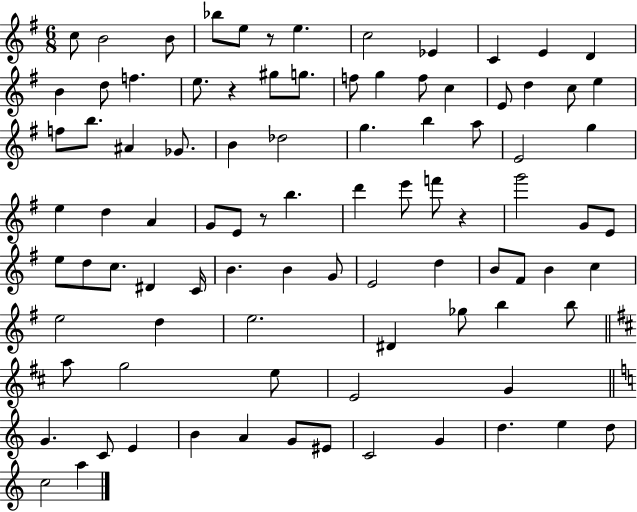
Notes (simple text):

C5/e B4/h B4/e Bb5/e E5/e R/e E5/q. C5/h Eb4/q C4/q E4/q D4/q B4/q D5/e F5/q. E5/e. R/q G#5/e G5/e. F5/e G5/q F5/e C5/q E4/e D5/q C5/e E5/q F5/e B5/e. A#4/q Gb4/e. B4/q Db5/h G5/q. B5/q A5/e E4/h G5/q E5/q D5/q A4/q G4/e E4/e R/e B5/q. D6/q E6/e F6/e R/q G6/h G4/e E4/e E5/e D5/e C5/e. D#4/q C4/s B4/q. B4/q G4/e E4/h D5/q B4/e F#4/e B4/q C5/q E5/h D5/q E5/h. D#4/q Gb5/e B5/q B5/e A5/e G5/h E5/e E4/h G4/q G4/q. C4/e E4/q B4/q A4/q G4/e E#4/e C4/h G4/q D5/q. E5/q D5/e C5/h A5/q